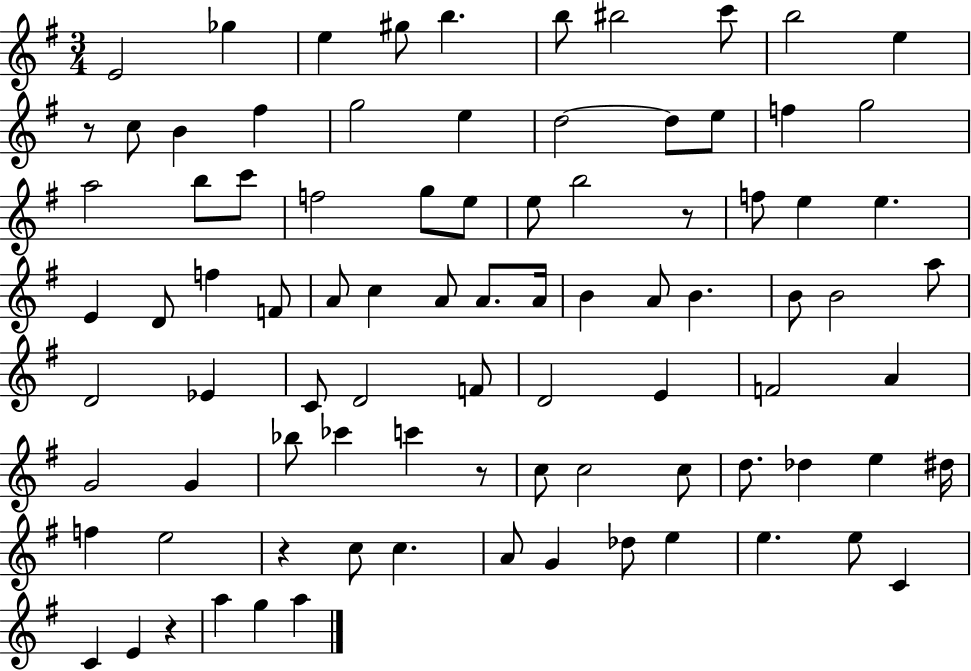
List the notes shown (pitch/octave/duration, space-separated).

E4/h Gb5/q E5/q G#5/e B5/q. B5/e B#5/h C6/e B5/h E5/q R/e C5/e B4/q F#5/q G5/h E5/q D5/h D5/e E5/e F5/q G5/h A5/h B5/e C6/e F5/h G5/e E5/e E5/e B5/h R/e F5/e E5/q E5/q. E4/q D4/e F5/q F4/e A4/e C5/q A4/e A4/e. A4/s B4/q A4/e B4/q. B4/e B4/h A5/e D4/h Eb4/q C4/e D4/h F4/e D4/h E4/q F4/h A4/q G4/h G4/q Bb5/e Cb6/q C6/q R/e C5/e C5/h C5/e D5/e. Db5/q E5/q D#5/s F5/q E5/h R/q C5/e C5/q. A4/e G4/q Db5/e E5/q E5/q. E5/e C4/q C4/q E4/q R/q A5/q G5/q A5/q